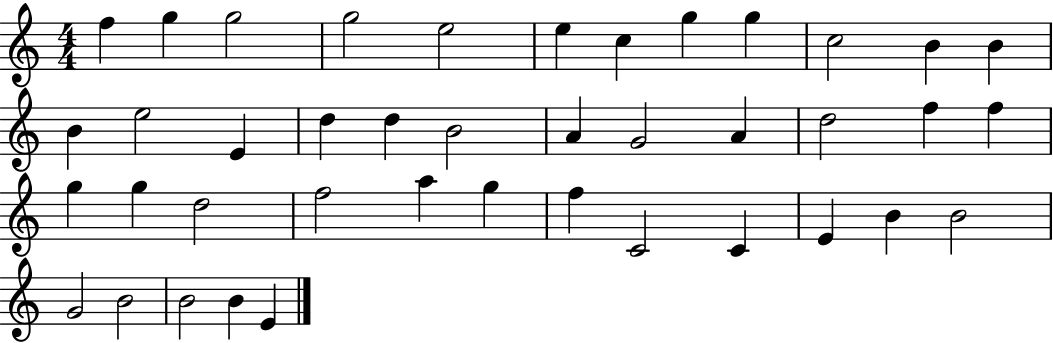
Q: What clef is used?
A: treble